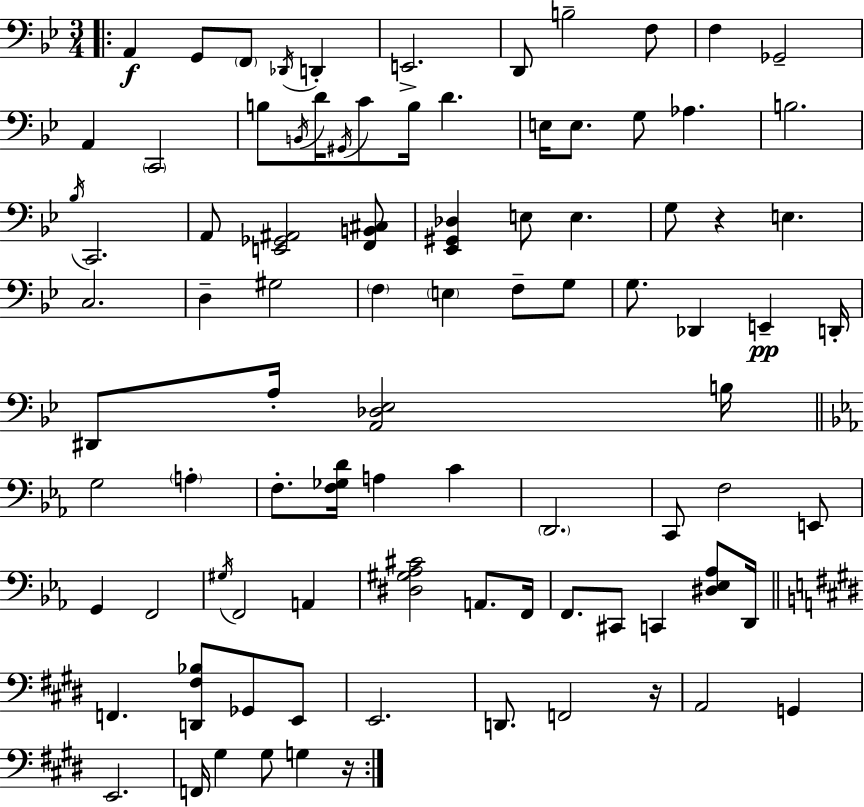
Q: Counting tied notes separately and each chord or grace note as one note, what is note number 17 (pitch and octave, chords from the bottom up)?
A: G#2